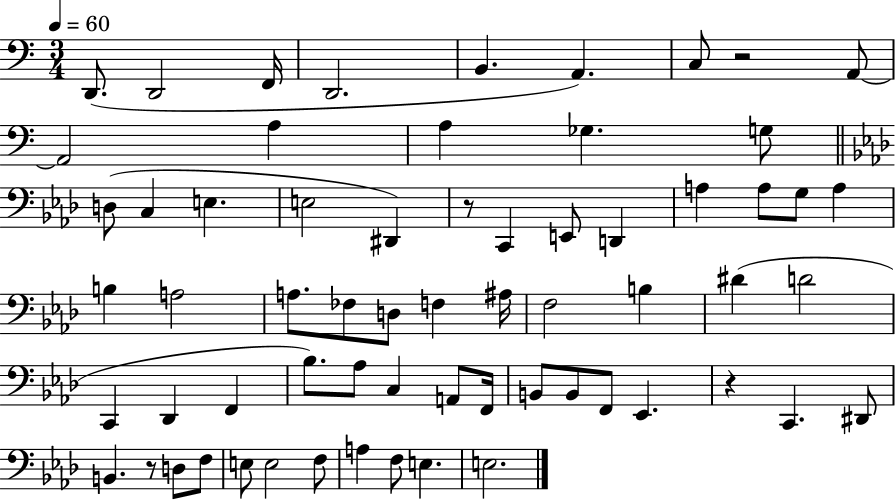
{
  \clef bass
  \numericTimeSignature
  \time 3/4
  \key c \major
  \tempo 4 = 60
  d,8.( d,2 f,16 | d,2. | b,4. a,4.) | c8 r2 a,8~ | \break a,2 a4 | a4 ges4. g8 | \bar "||" \break \key aes \major d8( c4 e4. | e2 dis,4) | r8 c,4 e,8 d,4 | a4 a8 g8 a4 | \break b4 a2 | a8. fes8 d8 f4 ais16 | f2 b4 | dis'4( d'2 | \break c,4 des,4 f,4 | bes8.) aes8 c4 a,8 f,16 | b,8 b,8 f,8 ees,4. | r4 c,4. dis,8 | \break b,4. r8 d8 f8 | e8 e2 f8 | a4 f8 e4. | e2. | \break \bar "|."
}